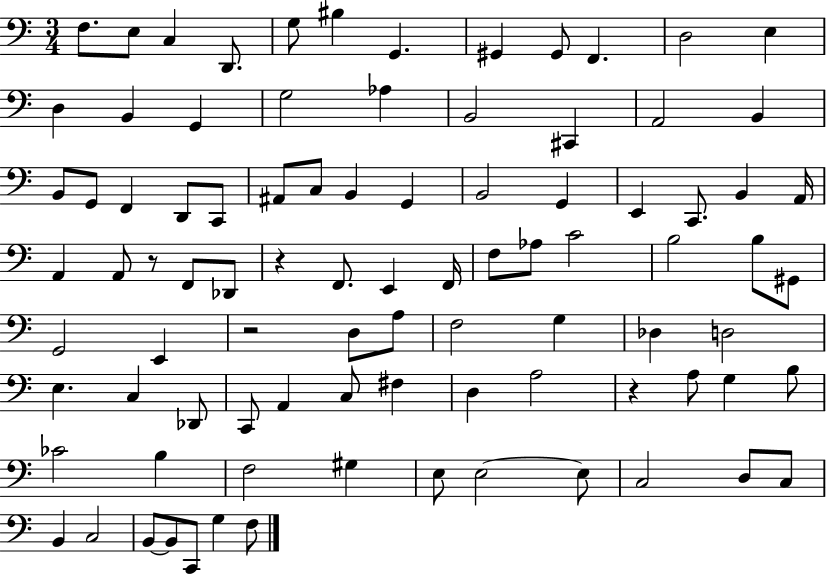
F3/e. E3/e C3/q D2/e. G3/e B#3/q G2/q. G#2/q G#2/e F2/q. D3/h E3/q D3/q B2/q G2/q G3/h Ab3/q B2/h C#2/q A2/h B2/q B2/e G2/e F2/q D2/e C2/e A#2/e C3/e B2/q G2/q B2/h G2/q E2/q C2/e. B2/q A2/s A2/q A2/e R/e F2/e Db2/e R/q F2/e. E2/q F2/s F3/e Ab3/e C4/h B3/h B3/e G#2/e G2/h E2/q R/h D3/e A3/e F3/h G3/q Db3/q D3/h E3/q. C3/q Db2/e C2/e A2/q C3/e F#3/q D3/q A3/h R/q A3/e G3/q B3/e Cb4/h B3/q F3/h G#3/q E3/e E3/h E3/e C3/h D3/e C3/e B2/q C3/h B2/e B2/e C2/e G3/q F3/e